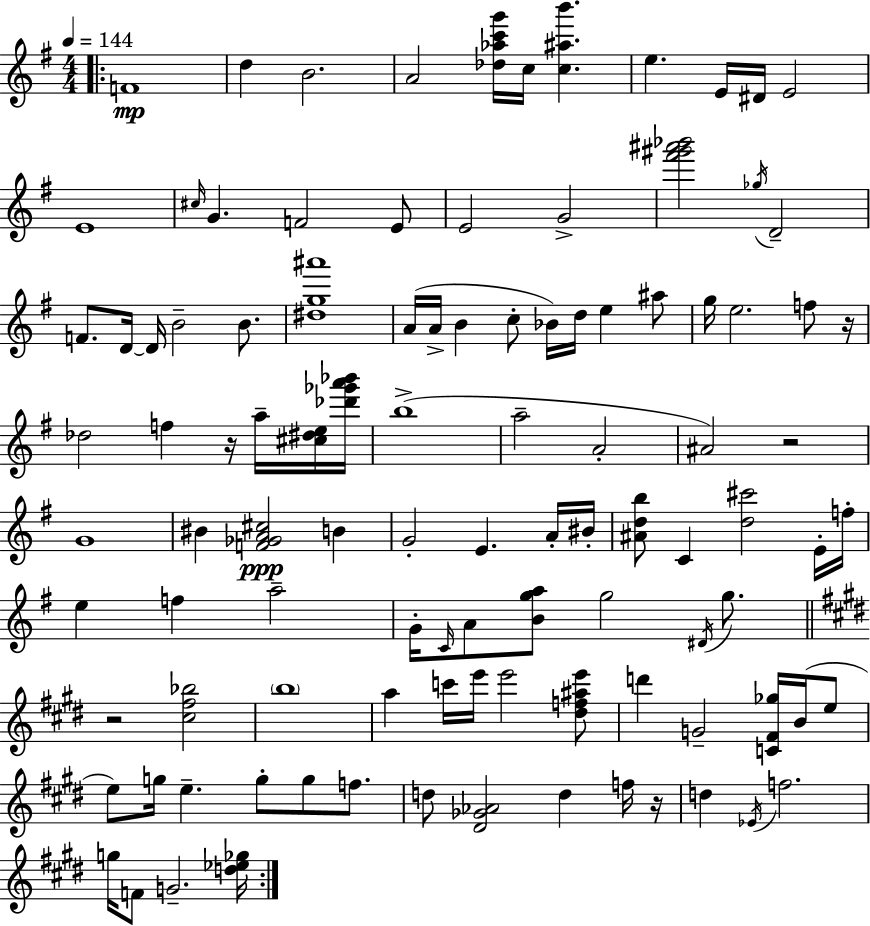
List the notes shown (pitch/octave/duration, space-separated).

F4/w D5/q B4/h. A4/h [Db5,Ab5,C6,G6]/s C5/s [C5,A#5,B6]/q. E5/q. E4/s D#4/s E4/h E4/w {C#5/s} G4/q. F4/h E4/e E4/h G4/h [F#6,G#6,A#6,Bb6]/h {Gb5/s} D4/h F4/e. D4/s D4/s B4/h B4/e. [D#5,G5,A#6]/w A4/s A4/s B4/q C5/e Bb4/s D5/s E5/q A#5/e G5/s E5/h. F5/e R/s Db5/h F5/q R/s A5/s [C#5,D#5,E5]/s [Db6,Gb6,A6,Bb6]/s B5/w A5/h A4/h A#4/h R/h G4/w B#4/q [F4,Gb4,A4,C#5]/h B4/q G4/h E4/q. A4/s B#4/s [A#4,D5,B5]/e C4/q [D5,C#6]/h E4/s F5/s E5/q F5/q A5/h G4/s {C4/s} A4/e [B4,G5,A5]/e G5/h {D#4/s} G5/e. R/h [C#5,F#5,Bb5]/h B5/w A5/q C6/s E6/s E6/h [D#5,F5,A#5,E6]/e D6/q G4/h [C4,F#4,Gb5]/s B4/s E5/e E5/e G5/s E5/q. G5/e G5/e F5/e. D5/e [D#4,Gb4,Ab4]/h D5/q F5/s R/s D5/q {Eb4/s} F5/h. G5/s F4/e G4/h. [D5,Eb5,Gb5]/s